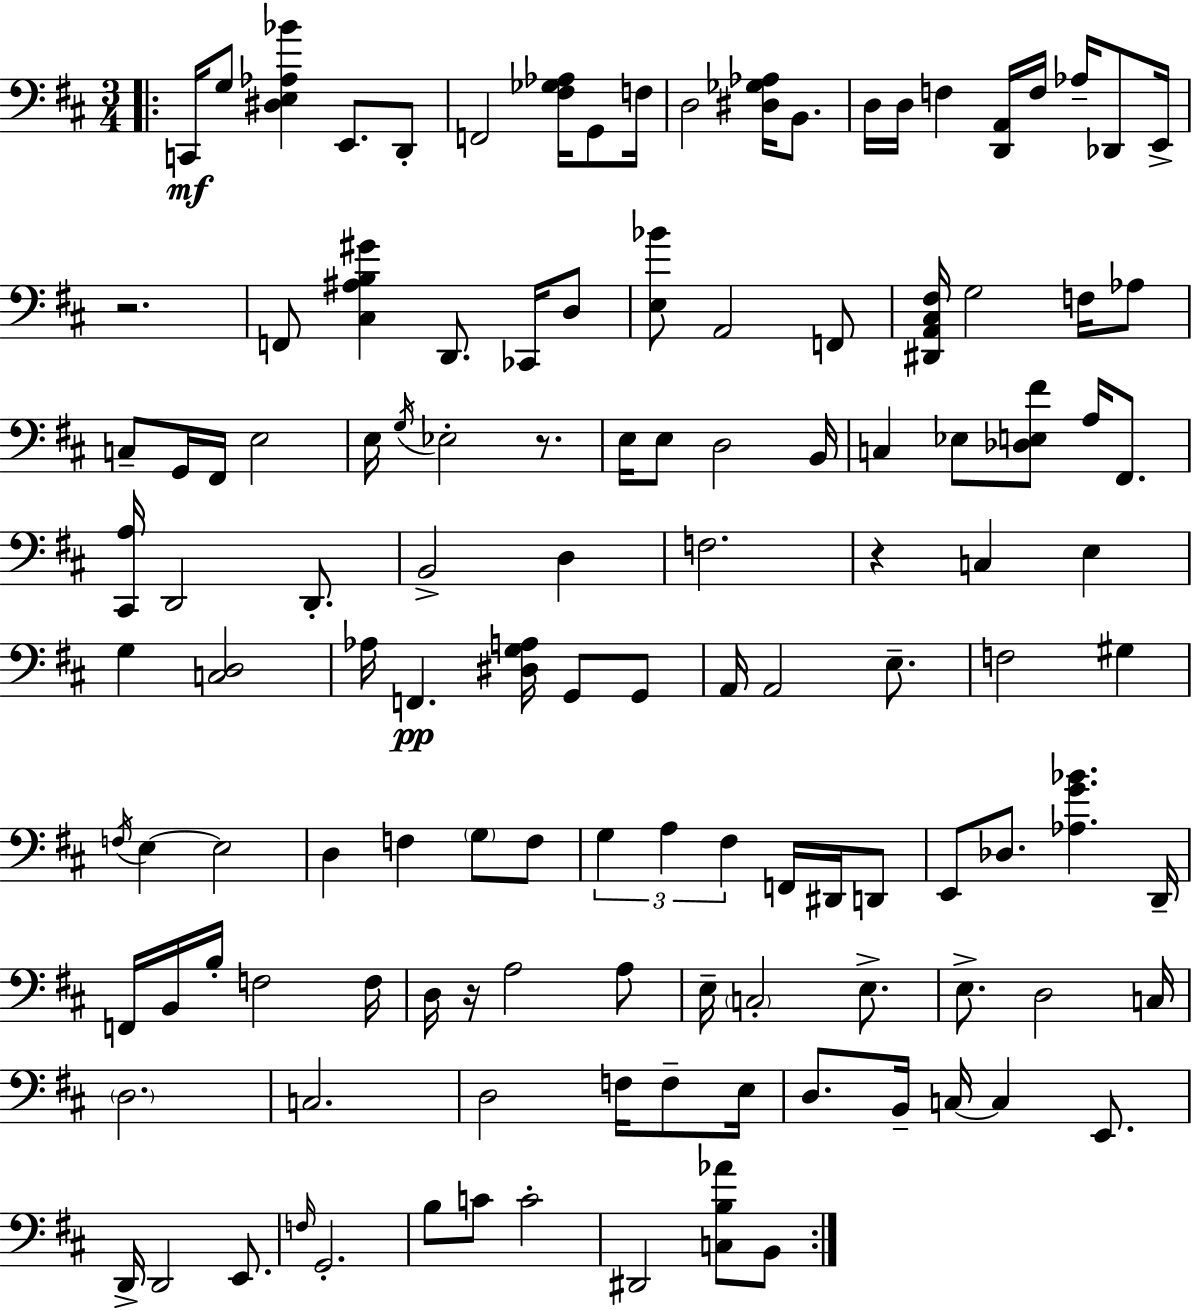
C2/s G3/e [D#3,E3,Ab3,Bb4]/q E2/e. D2/e F2/h [F#3,Gb3,Ab3]/s G2/e F3/s D3/h [D#3,Gb3,Ab3]/s B2/e. D3/s D3/s F3/q [D2,A2]/s F3/s Ab3/s Db2/e E2/s R/h. F2/e [C#3,A#3,B3,G#4]/q D2/e. Cb2/s D3/e [E3,Bb4]/e A2/h F2/e [D#2,A2,C#3,F#3]/s G3/h F3/s Ab3/e C3/e G2/s F#2/s E3/h E3/s {G3/s} Eb3/h R/e. E3/s E3/e D3/h B2/s C3/q Eb3/e [Db3,E3,F#4]/e A3/s F#2/e. [C#2,A3]/s D2/h D2/e. B2/h D3/q F3/h. R/q C3/q E3/q G3/q [C3,D3]/h Ab3/s F2/q. [D#3,G3,A3]/s G2/e G2/e A2/s A2/h E3/e. F3/h G#3/q {F3/s} E3/q E3/h D3/q F3/q G3/e F3/e 3(G3/q A3/q F#3/q) F2/s D#2/s D2/e E2/e Db3/e. [Ab3,G4,Bb4]/q. D2/s F2/s B2/s B3/s F3/h F3/s D3/s R/s A3/h A3/e E3/s C3/h E3/e. E3/e. D3/h C3/s D3/h. C3/h. D3/h F3/s F3/e E3/s D3/e. B2/s C3/s C3/q E2/e. D2/s D2/h E2/e. {F3/s} G2/h. B3/e C4/e C4/h D#2/h [C3,B3,Ab4]/e B2/e